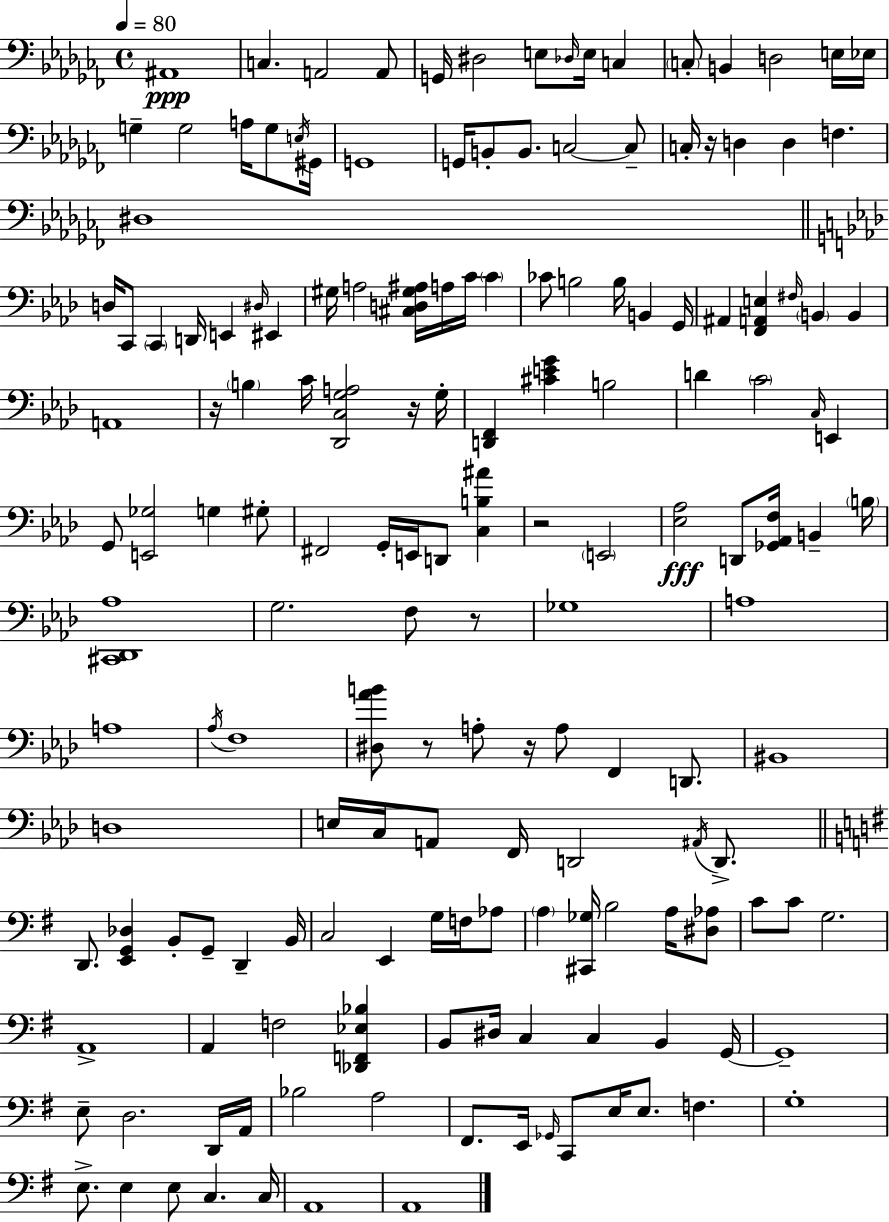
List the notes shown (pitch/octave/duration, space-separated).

A#2/w C3/q. A2/h A2/e G2/s D#3/h E3/e {Db3/s} E3/s C3/q C3/e B2/q D3/h E3/s Eb3/s G3/q G3/h A3/s G3/e {E3/s} G#2/s G2/w G2/s B2/e B2/e. C3/h C3/e C3/s R/s D3/q D3/q F3/q. D#3/w D3/s C2/e C2/q D2/s E2/q {D#3/s} E#2/q G#3/s A3/h [C#3,D3,G#3,A#3]/s A3/s C4/s C4/q Cb4/e B3/h B3/s B2/q G2/s A#2/q [F2,A2,E3]/q {F#3/s} B2/q B2/q A2/w R/s B3/q C4/s [Db2,C3,G3,A3]/h R/s G3/s [D2,F2]/q [C#4,E4,G4]/q B3/h D4/q C4/h {C3/s} E2/q G2/e [E2,Gb3]/h G3/q G#3/e F#2/h G2/s E2/s D2/e [C3,B3,A#4]/q R/h E2/h [Eb3,Ab3]/h D2/e [Gb2,Ab2,F3]/s B2/q B3/s [C#2,Db2,Ab3]/w G3/h. F3/e R/e Gb3/w A3/w A3/w {Ab3/s} F3/w [D#3,Ab4,B4]/e R/e A3/e R/s A3/e F2/q D2/e. B#2/w D3/w E3/s C3/s A2/e F2/s D2/h {A#2/s} D2/e. D2/e. [E2,G2,Db3]/q B2/e G2/e D2/q B2/s C3/h E2/q G3/s F3/s Ab3/e A3/q [C#2,Gb3]/s B3/h A3/s [D#3,Ab3]/e C4/e C4/e G3/h. A2/w A2/q F3/h [Db2,F2,Eb3,Bb3]/q B2/e D#3/s C3/q C3/q B2/q G2/s G2/w E3/e D3/h. D2/s A2/s Bb3/h A3/h F#2/e. E2/s {Gb2/s} C2/e E3/s E3/e. F3/q. G3/w E3/e. E3/q E3/e C3/q. C3/s A2/w A2/w